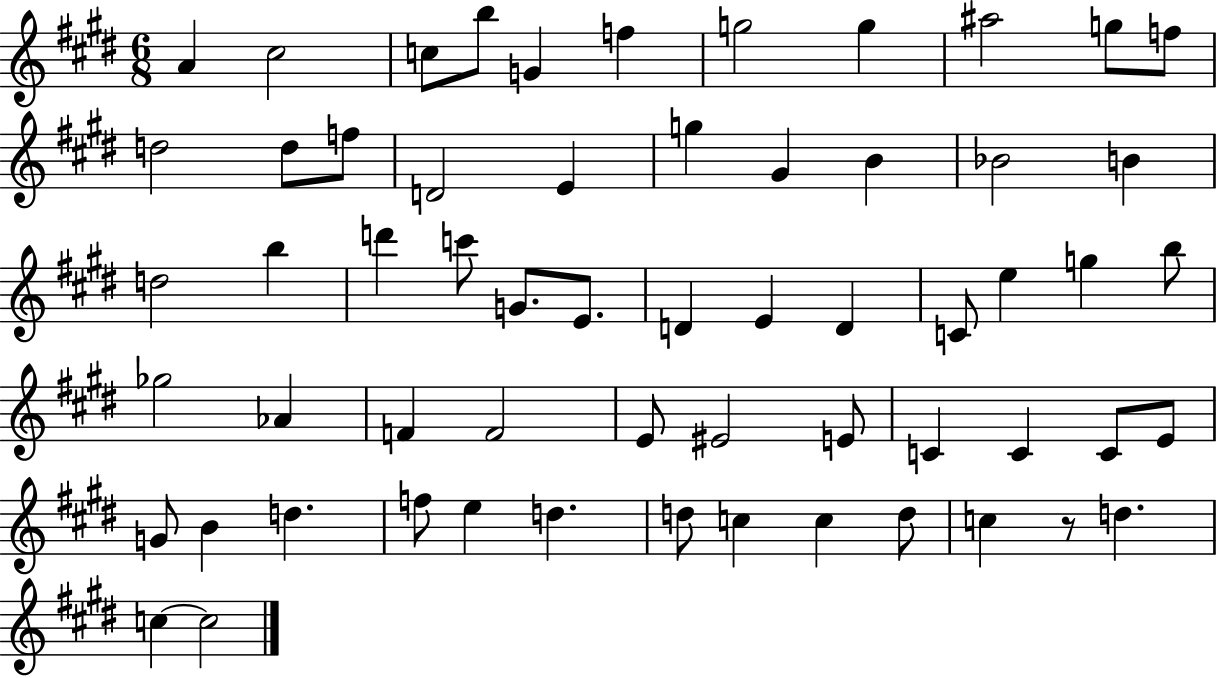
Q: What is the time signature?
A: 6/8